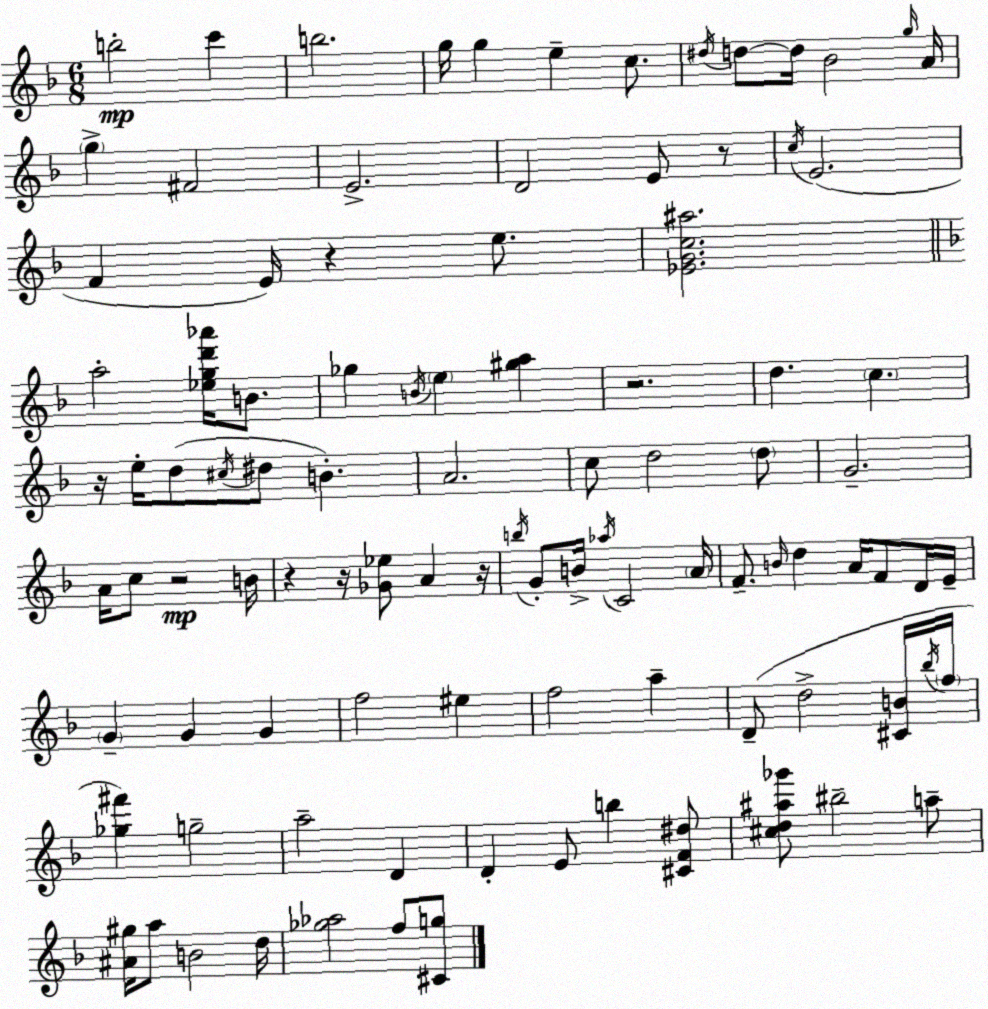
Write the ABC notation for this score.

X:1
T:
M:6/8
L:1/8
K:Dm
!mp!.=b4 c'2 | =b6 | g/2 g2 !tenuto!e2 c3/2 | {/^d/2} =d- =d/2 B4 {g/2} A/2 |
!accent!g2 ^F4 | !accent!E6 | D4 E z | {/c/2} (E6 |
F2 E/2) z2 e3/2 | [_EGc^a]6 ||
K:F
.a4 [_egd'_a']/2 =B3/2 | _g2 {/=B/2} e2 [^ga]2 | z6 | d3 c3 |
z/2 .e/2 (d {/^c/2} ^d .=B3) | A6 | c d4 d | !tenuto!G6 |
A/2 c !mp!z4 =B/2 | z2 z/2 [_G_e] A2 z/2 | {/=b/2} .G !accent!=B/2 {/_a/2} C4 =A/2 | !tenuto!F3/2 {=B/2} d2 A/2 F D/2 !tenuto!E/2 |
!tenuto!G2 G2 G2 | f4 ^e2 | f4 !tenuto!a2 | (!tenuto!D !accent!d4 [^C=B]/2 {/_b/2} f/2 |
[_g^f']2) !tenuto!=g4 | !tenuto!a4 D2 | .D2 E =b2 [^CF^d] | [^cd^a_g'] !tenuto!^b4 !tenuto!=a |
[^A^g]/2 =a =B4 d/2 | [_g_a]4 f [^C=g] |]